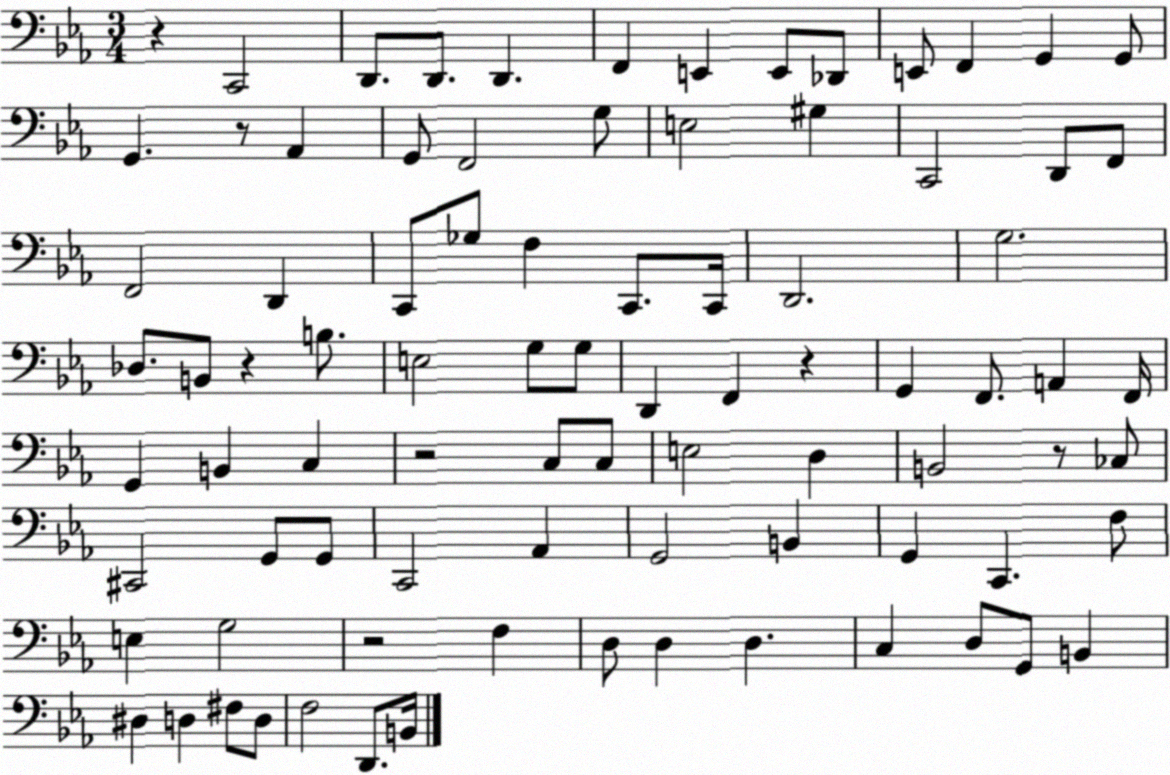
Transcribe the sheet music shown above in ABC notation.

X:1
T:
M:3/4
L:1/8
K:Eb clef=bass
z2 C,,4 | D,,3/2 D,,3/2 D,,3 | F,,2 =E,,2 =E,, _D,, | =E,, F,,2 G,,2 G,, |
G,,3 z A,,2 | G,, F,,4 G, | =E,4 ^G,2 | C,,4 D,, F,, |
F,,4 D,,2 | C,, _G, F,2 C,,3/2 C,,/2 | D,,6 | G,6 |
_D,3/2 =B,, z2 =B,3/2 | =E,4 G, G, | D,,2 F,,2 z2 | G,,2 F,,3/2 =A,,2 F,,/2 |
G,,2 =B,,2 C,2 | z4 C, C, | =E,4 D,2 | =B,,4 z _C, |
^C,,4 G,, G,, | C,,4 A,,2 | G,,4 =B,,2 | G,,2 C,,3 F, |
=E,2 G,4 | z4 F,2 | D, D,2 D,3 | C,2 D, G,, =B,,2 |
^D,2 =D,2 ^F, =D, | F,4 D,,3/2 =B,,/2 |]